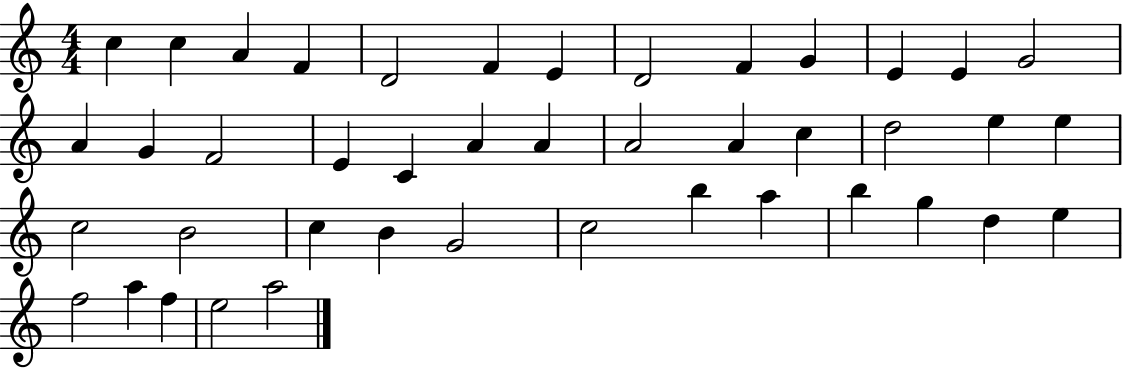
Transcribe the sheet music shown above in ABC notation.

X:1
T:
M:4/4
L:1/8
K:C
c2 c2 A2 F2 | D4 F2 E2 | D4 F2 G2 | E2 E2 G4 |
A2 G2 F4 | E2 C2 A2 A2 | A4 A2 c2 | d4 e2 e2 |
c4 B4 | c2 B2 G4 | c4 b2 a2 | b2 g2 d2 e2 |
f4 a2 f2 | e4 a4 |]